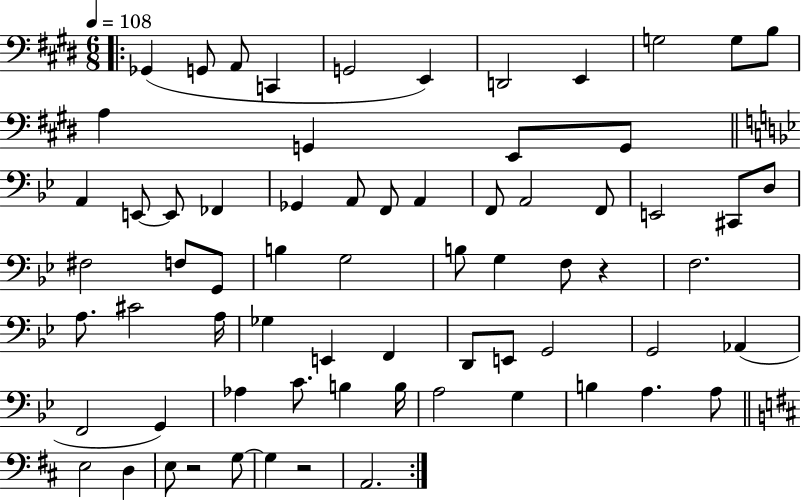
Gb2/q G2/e A2/e C2/q G2/h E2/q D2/h E2/q G3/h G3/e B3/e A3/q G2/q E2/e G2/e A2/q E2/e E2/e Fb2/q Gb2/q A2/e F2/e A2/q F2/e A2/h F2/e E2/h C#2/e D3/e F#3/h F3/e G2/e B3/q G3/h B3/e G3/q F3/e R/q F3/h. A3/e. C#4/h A3/s Gb3/q E2/q F2/q D2/e E2/e G2/h G2/h Ab2/q F2/h G2/q Ab3/q C4/e. B3/q B3/s A3/h G3/q B3/q A3/q. A3/e E3/h D3/q E3/e R/h G3/e G3/q R/h A2/h.